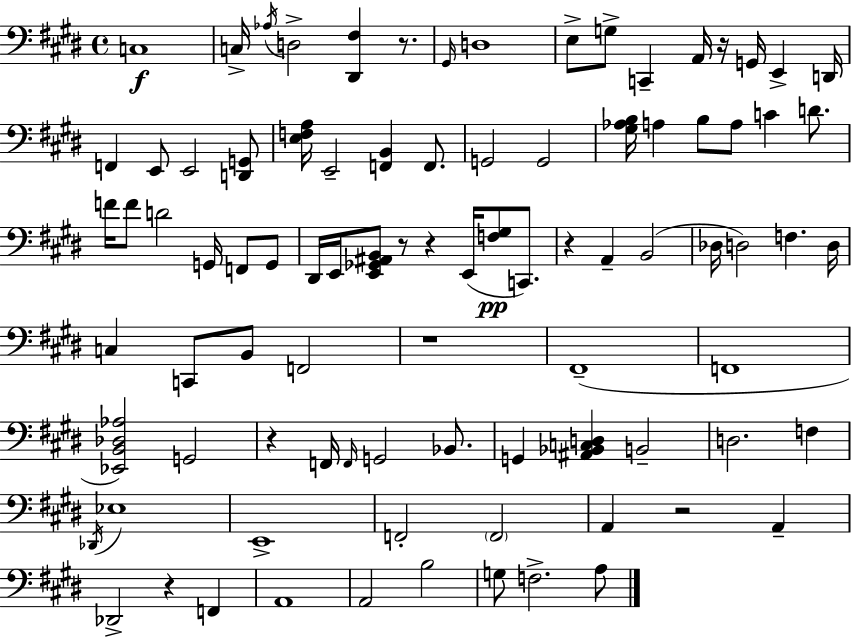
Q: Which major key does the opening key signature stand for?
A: E major